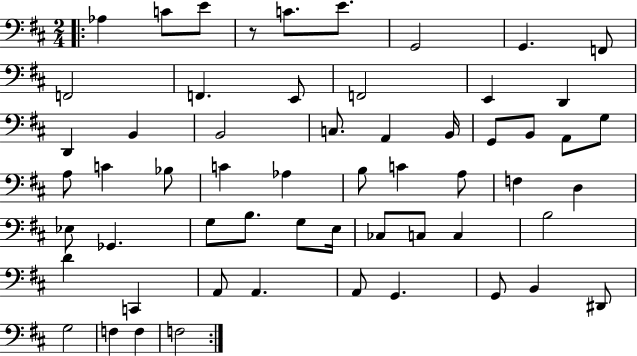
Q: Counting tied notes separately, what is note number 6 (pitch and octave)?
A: G2